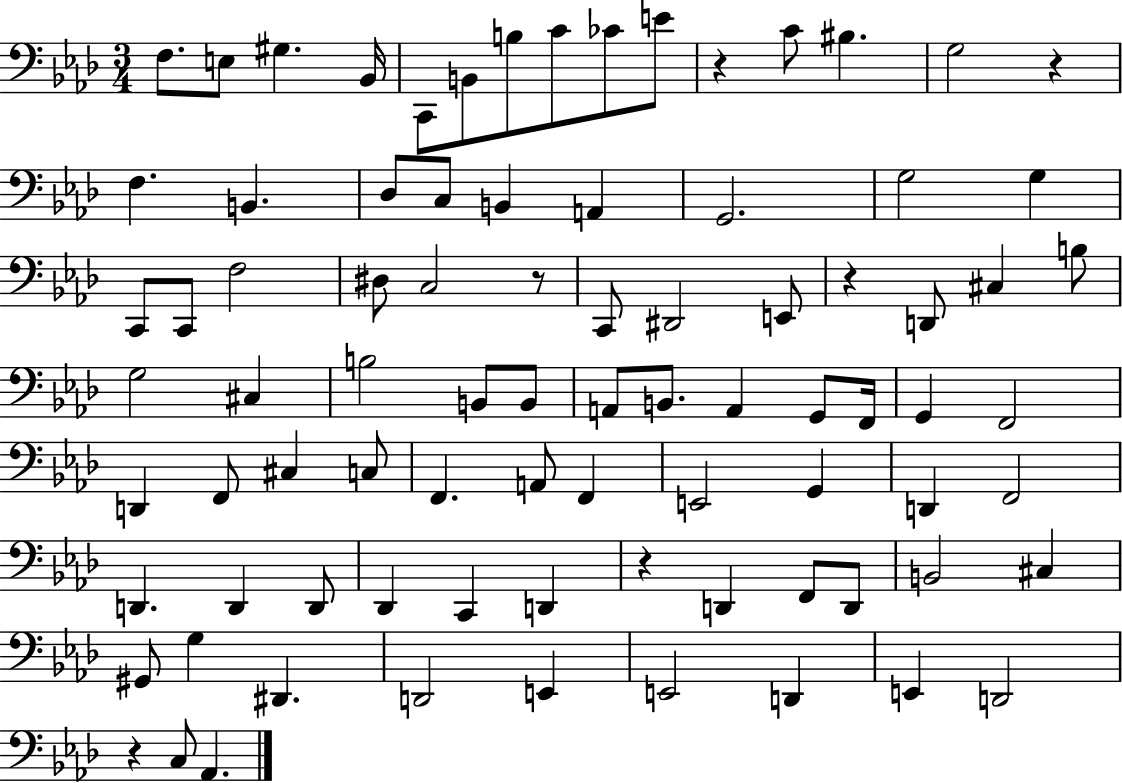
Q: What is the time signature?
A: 3/4